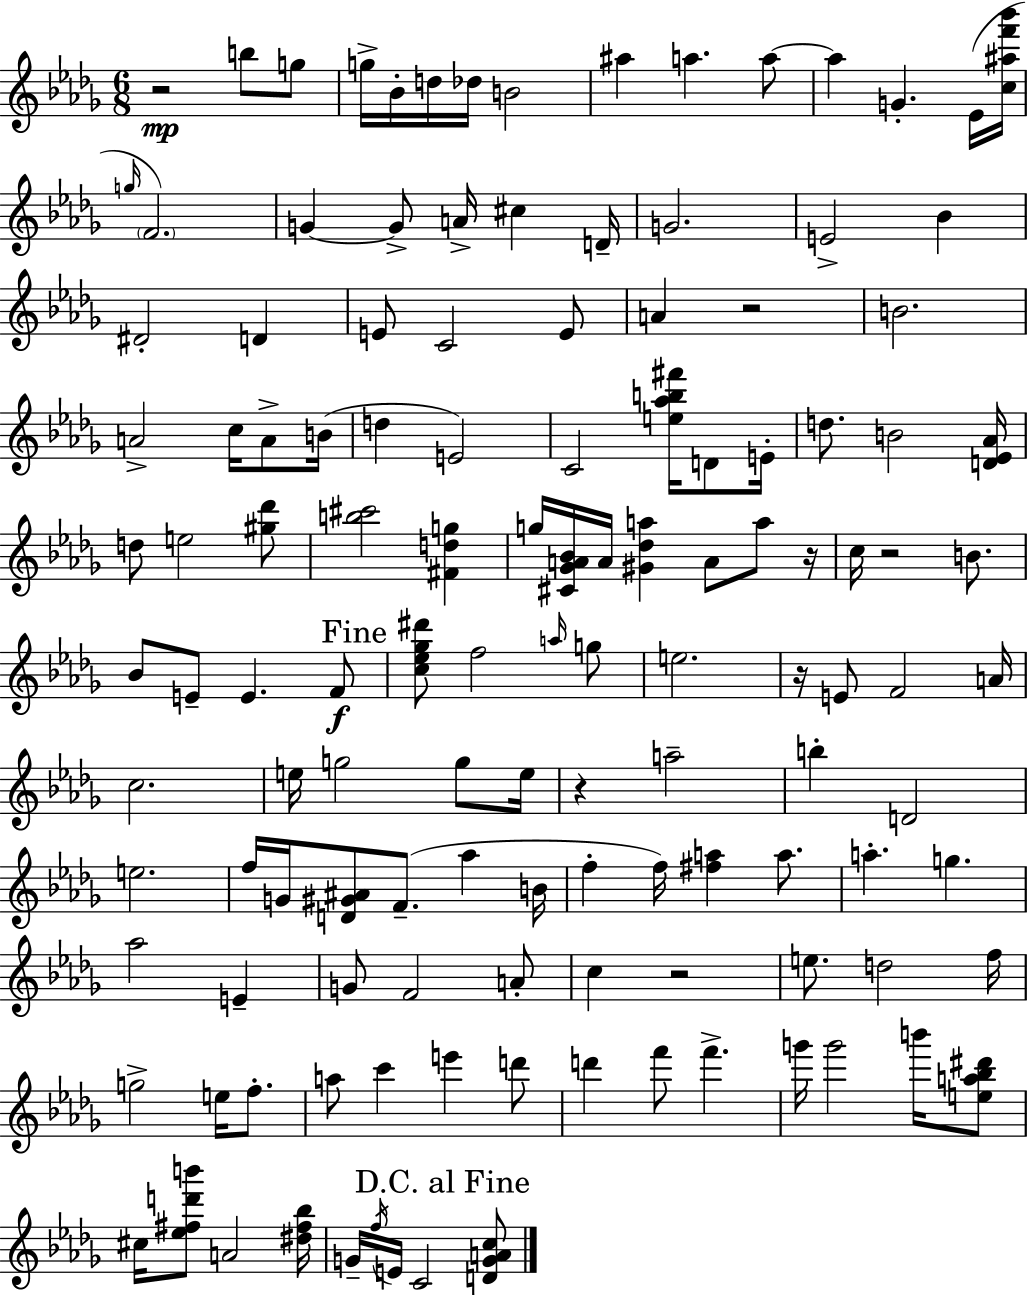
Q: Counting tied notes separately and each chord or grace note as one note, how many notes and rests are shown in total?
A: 129